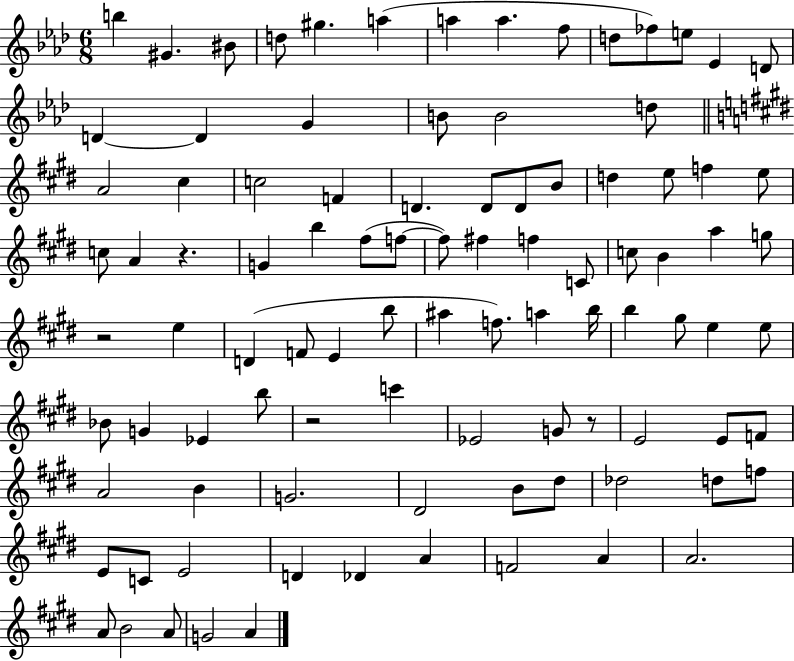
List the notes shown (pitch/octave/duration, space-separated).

B5/q G#4/q. B#4/e D5/e G#5/q. A5/q A5/q A5/q. F5/e D5/e Fb5/e E5/e Eb4/q D4/e D4/q D4/q G4/q B4/e B4/h D5/e A4/h C#5/q C5/h F4/q D4/q. D4/e D4/e B4/e D5/q E5/e F5/q E5/e C5/e A4/q R/q. G4/q B5/q F#5/e F5/e F5/e F#5/q F5/q C4/e C5/e B4/q A5/q G5/e R/h E5/q D4/q F4/e E4/q B5/e A#5/q F5/e. A5/q B5/s B5/q G#5/e E5/q E5/e Bb4/e G4/q Eb4/q B5/e R/h C6/q Eb4/h G4/e R/e E4/h E4/e F4/e A4/h B4/q G4/h. D#4/h B4/e D#5/e Db5/h D5/e F5/e E4/e C4/e E4/h D4/q Db4/q A4/q F4/h A4/q A4/h. A4/e B4/h A4/e G4/h A4/q